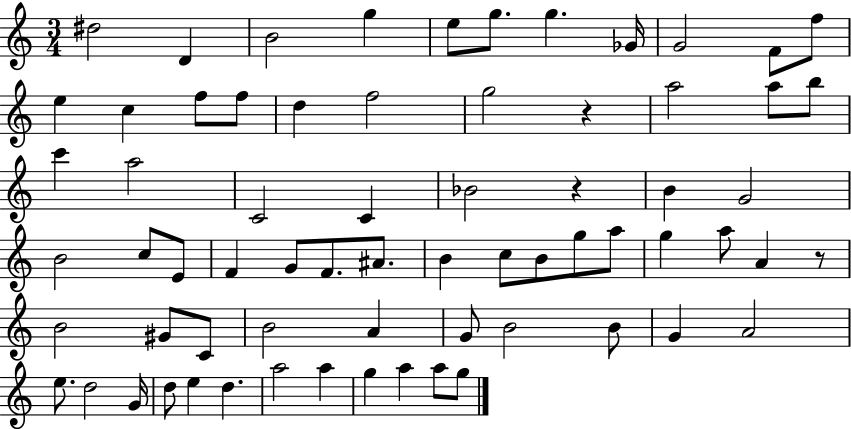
X:1
T:
M:3/4
L:1/8
K:C
^d4 =D2 | B4 g2 | e g3/2 g3 _G/2 | G4 F f |
e2 c2 f f | d2 f4 | g4 z2 | a4 a b |
c'2 a4 | C4 C2 | _B4 z2 | B2 G4 |
B4 c E | F2 G F3/2 ^A3/2 | B2 c B g a | g2 a A2 z |
B4 ^G C | B4 A2 | G B4 B | G2 A4 |
e3/2 d4 G/2 | d e2 d3 | a4 a2 | g2 a2 a g |]